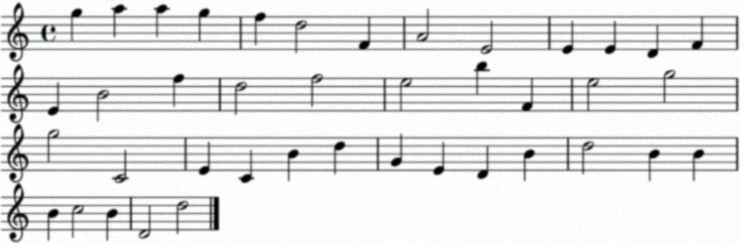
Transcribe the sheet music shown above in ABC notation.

X:1
T:
M:C
L:1/8
K:C
g2 a2 a2 g2 | f2 d4 F2 | A4 E4 | E2 E2 D2 F2 |
E2 B4 f2 | d4 f4 | e4 b2 F2 | e4 g4 |
g4 C4 | E2 C2 B2 d2 | G2 E2 D2 B2 | d4 B2 B2 |
B2 c4 B2 | D4 d4 |]